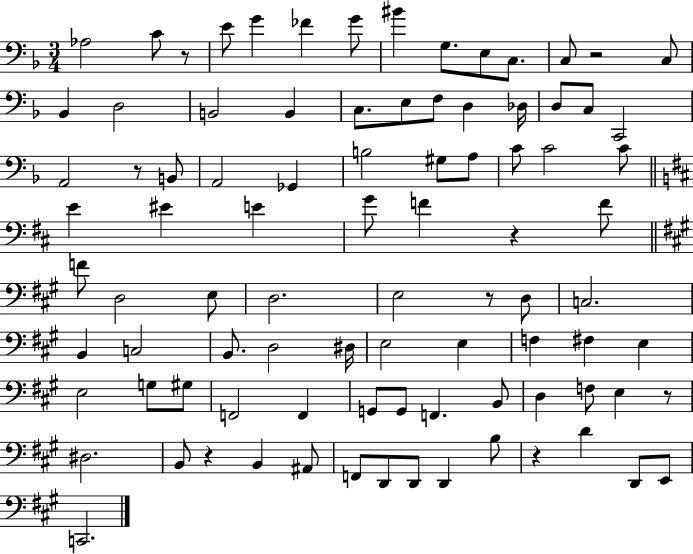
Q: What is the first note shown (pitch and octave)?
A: Ab3